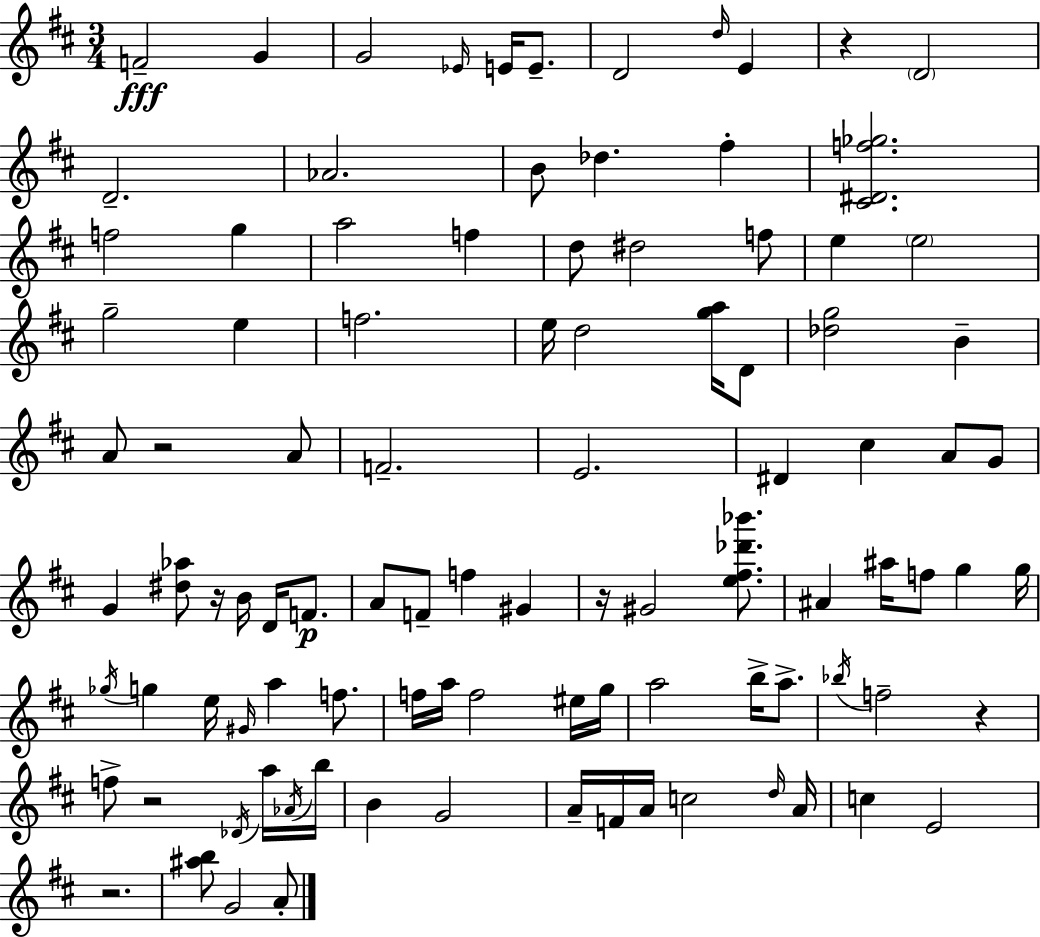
F4/h G4/q G4/h {Eb4/s} E4/s E4/e. D4/h {D5/s} E4/q R/q D4/h D4/h. Ab4/h. B4/e Db5/q. F#5/q [C#4,D#4,F5,Gb5]/h. F5/h G5/q A5/h F5/q D5/e D#5/h F5/e E5/q E5/h G5/h E5/q F5/h. E5/s D5/h [G5,A5]/s D4/e [Db5,G5]/h B4/q A4/e R/h A4/e F4/h. E4/h. D#4/q C#5/q A4/e G4/e G4/q [D#5,Ab5]/e R/s B4/s D4/s F4/e. A4/e F4/e F5/q G#4/q R/s G#4/h [E5,F#5,Db6,Bb6]/e. A#4/q A#5/s F5/e G5/q G5/s {Gb5/s} G5/q E5/s {G#4/s} A5/q F5/e. F5/s A5/s F5/h E#5/s G5/s A5/h B5/s A5/e. {Bb5/s} F5/h R/q F5/e R/h {Db4/s} A5/s {Ab4/s} B5/s B4/q G4/h A4/s F4/s A4/s C5/h {D5/s} A4/s C5/q E4/h R/h. [A#5,B5]/e G4/h A4/e